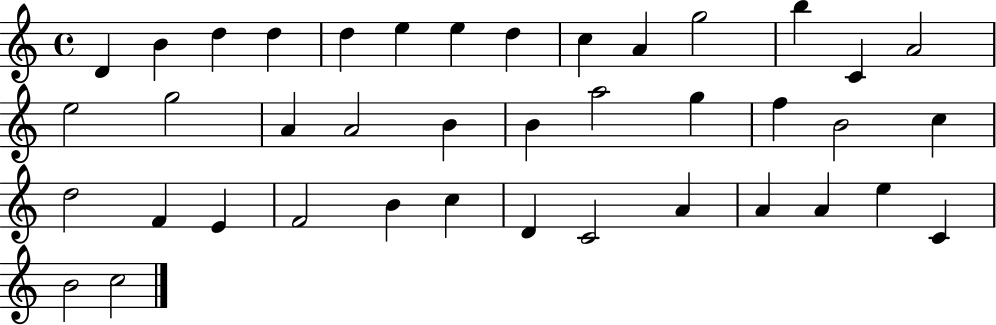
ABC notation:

X:1
T:
M:C
L:1/8
K:C
D2 B2 d2 d2 | d2 e2 e2 d2 | c2 A2 g4 | b2 C2 A4 |
e4 g4 | A2 A4 B2 | B2 a4 g2 | f2 B4 c2 |
d4 F2 E2 | F4 B2 c2 | D2 C4 A2 | A2 A2 e2 C2 |
B4 c4 |]